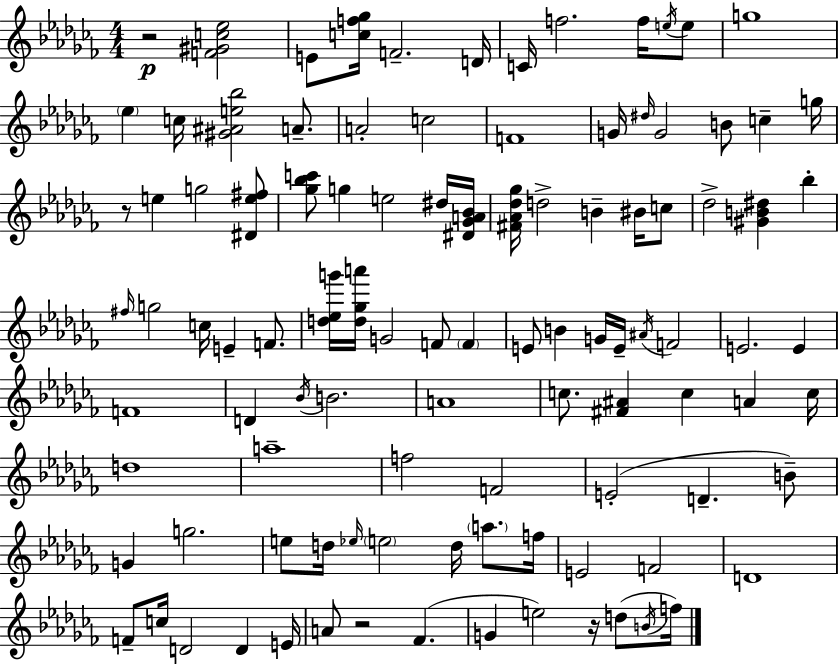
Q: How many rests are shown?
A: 4